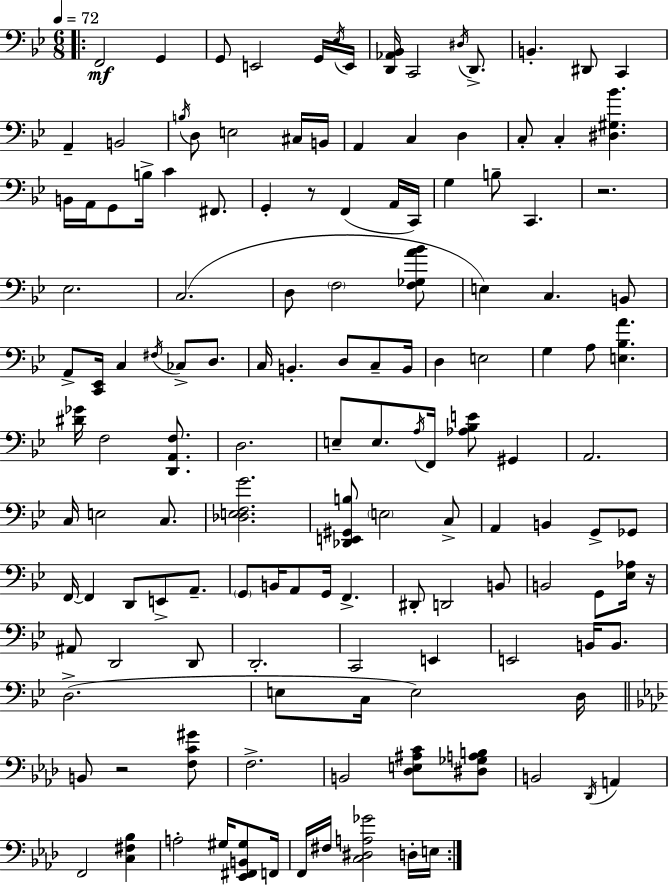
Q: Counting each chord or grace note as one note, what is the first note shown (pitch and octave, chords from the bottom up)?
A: F2